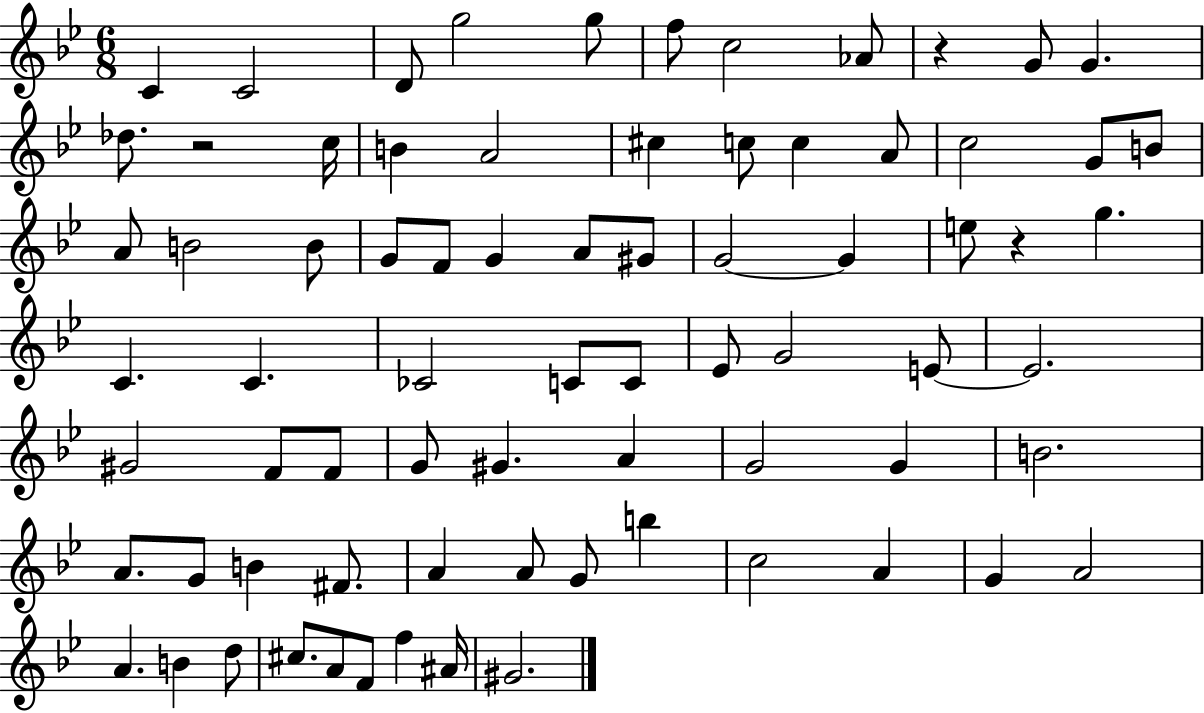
C4/q C4/h D4/e G5/h G5/e F5/e C5/h Ab4/e R/q G4/e G4/q. Db5/e. R/h C5/s B4/q A4/h C#5/q C5/e C5/q A4/e C5/h G4/e B4/e A4/e B4/h B4/e G4/e F4/e G4/q A4/e G#4/e G4/h G4/q E5/e R/q G5/q. C4/q. C4/q. Cb4/h C4/e C4/e Eb4/e G4/h E4/e E4/h. G#4/h F4/e F4/e G4/e G#4/q. A4/q G4/h G4/q B4/h. A4/e. G4/e B4/q F#4/e. A4/q A4/e G4/e B5/q C5/h A4/q G4/q A4/h A4/q. B4/q D5/e C#5/e. A4/e F4/e F5/q A#4/s G#4/h.